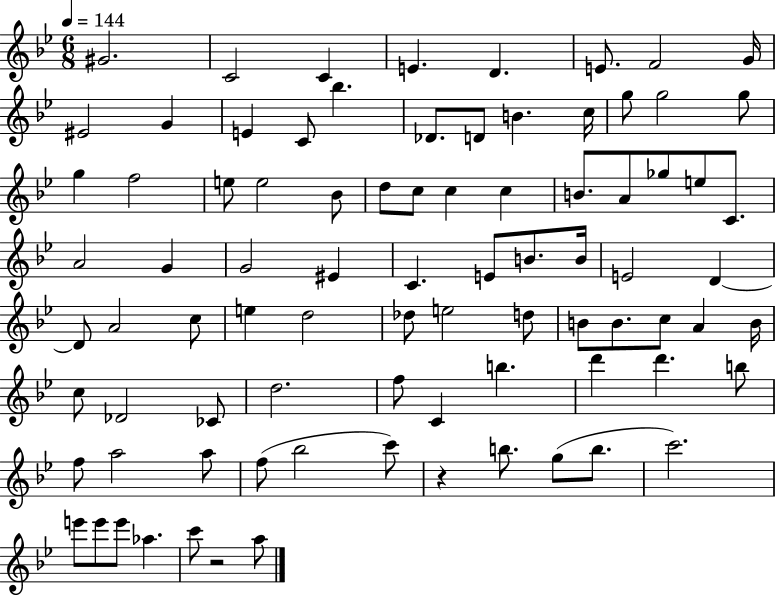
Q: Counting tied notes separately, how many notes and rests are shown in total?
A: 85